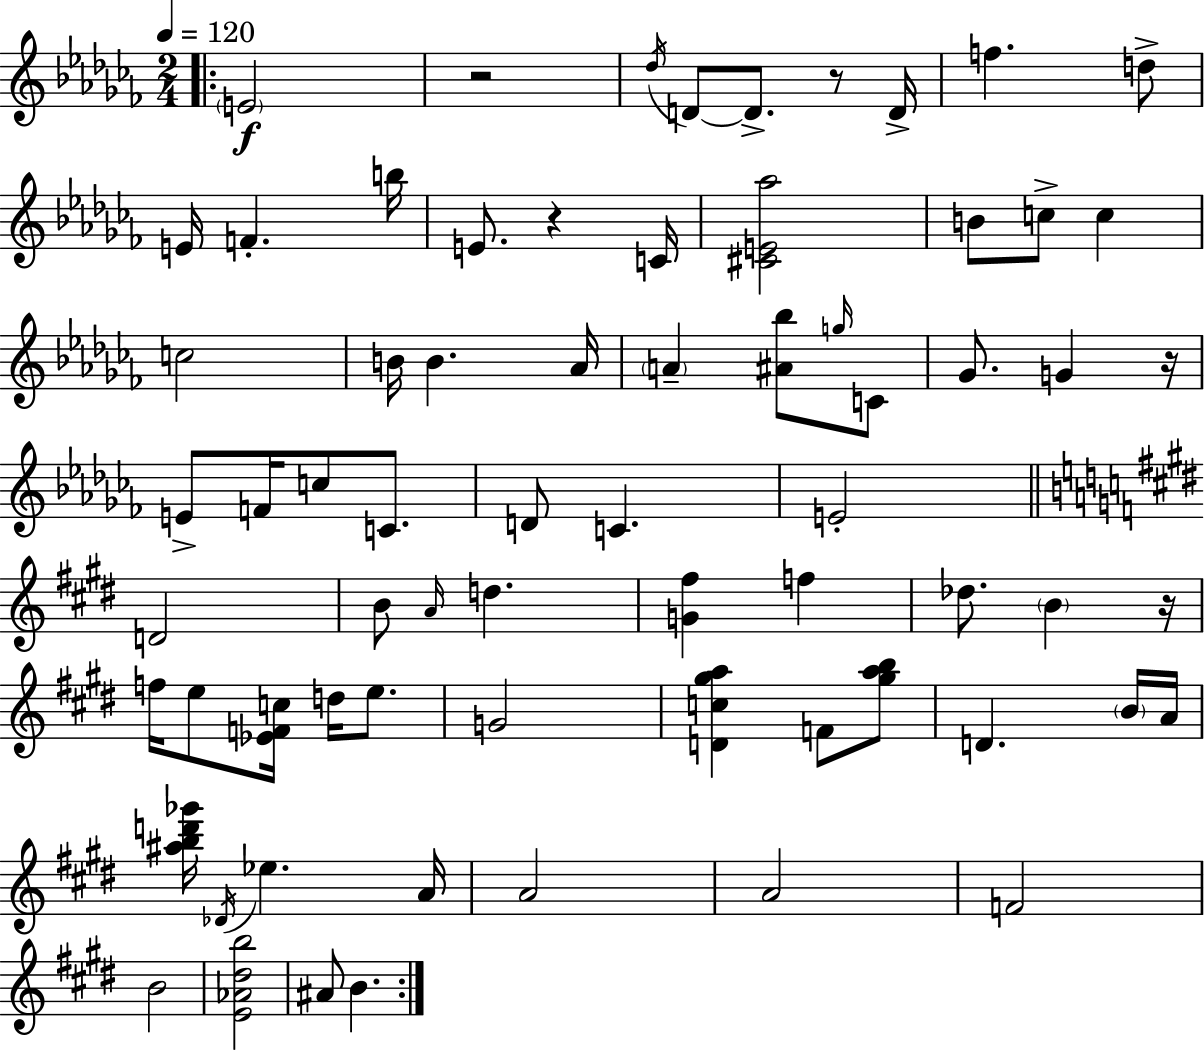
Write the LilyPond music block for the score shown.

{
  \clef treble
  \numericTimeSignature
  \time 2/4
  \key aes \minor
  \tempo 4 = 120
  \repeat volta 2 { \bar ".|:" \parenthesize e'2\f | r2 | \acciaccatura { des''16 } d'8~ d'8.-> r8 d'16-> | f''4. d''8-> | \break e'16 f'4.-. b''16 | e'8. r4 c'16 | <cis' e' aes''>2 | b'8 c''8-> c''4 | \break c''2 | b'16 b'4. aes'16 | \parenthesize a'4-- <ais' bes''>8 \grace { g''16 } c'8 | ges'8. g'4 r16 | \break e'8-> f'16 c''8 c'8. | d'8 c'4. | e'2-. | \bar "||" \break \key e \major d'2 | b'8 \grace { a'16 } d''4. | <g' fis''>4 f''4 | des''8. \parenthesize b'4 r16 | \break f''16 e''8 <ees' f' c''>16 d''16 e''8. | g'2 | <d' c'' gis'' a''>4 f'8 <gis'' a'' b''>8 | d'4. \parenthesize b'16 a'16 | \break <ais'' b'' d''' ges'''>16 \acciaccatura { des'16 } ees''4. a'16 | a'2 | a'2 | f'2 | \break b'2 | <e' aes' dis'' b''>2 | ais'8 b'4. | }
}